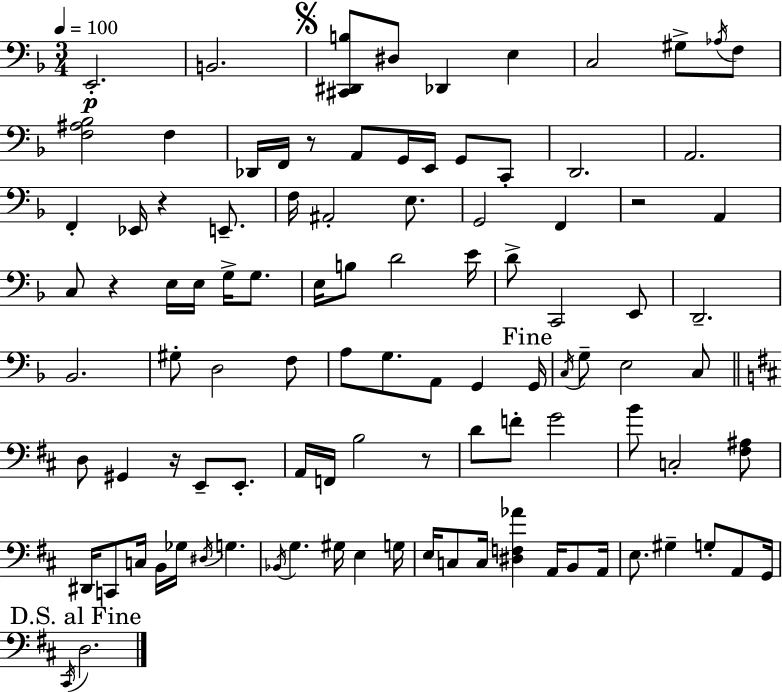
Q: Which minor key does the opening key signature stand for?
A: D minor